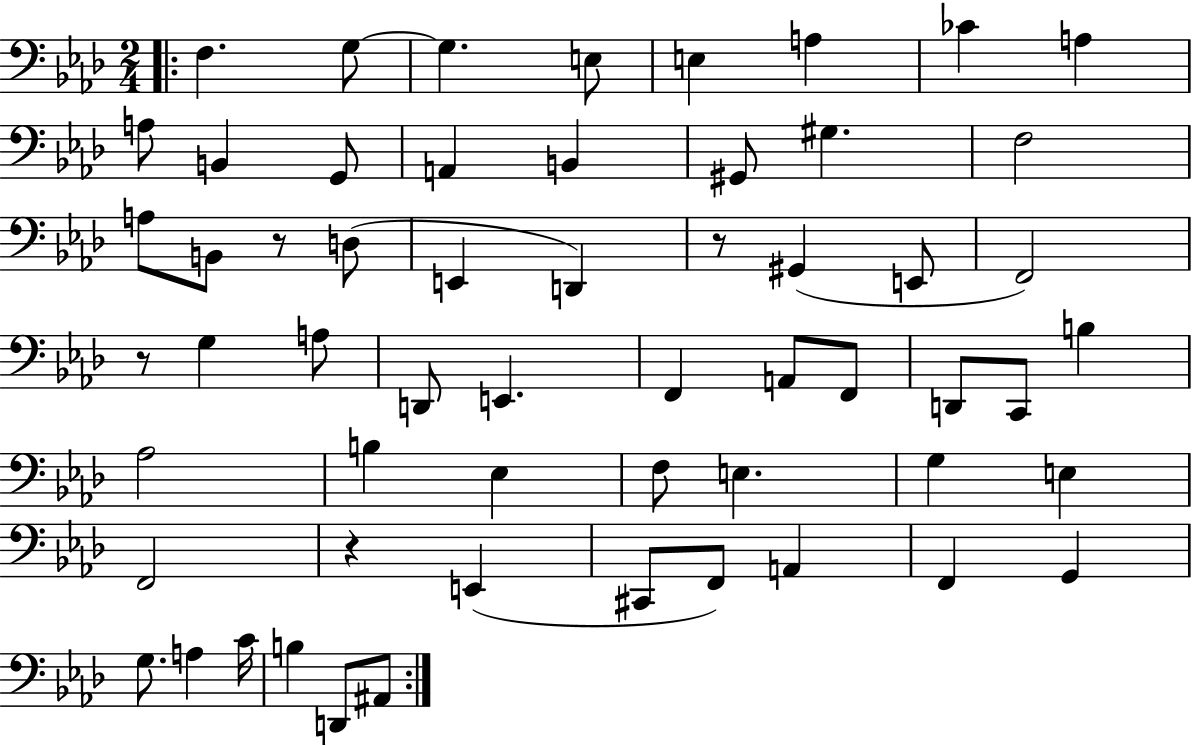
X:1
T:
M:2/4
L:1/8
K:Ab clef=bass
|: F,3 G,- | G,3 =E, | =E,2 =A,2 | _C2 =A,2 |
=A, =B,,2 G,, | =A,,2 =B,,2 | ^G,, ^G,3 | F,4 |
=A, =B,, z (=D, | =E,,2 =D,,2) | z (^G,,2 =E,, | F,,4) |
z G,2 =A, | =D,, =E,,3 | F,,2 =A,, F,, | =D,, C,, =B,2 |
A,4 | =B,2 E,2 | F, =E,3 | G,2 =E,2 |
F,,4 | z2 (=E,,2 | ^C,, F,,) =A,,2 | F,,2 G,,2 |
G,3/2 =A,2 C/2 | =B,2 =D,, ^A,, :|